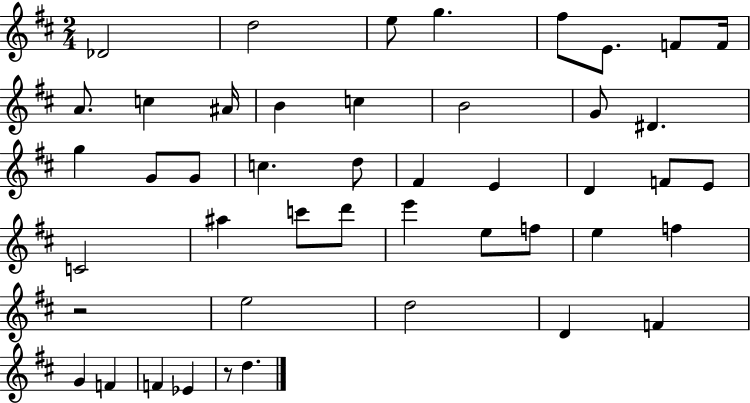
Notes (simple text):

Db4/h D5/h E5/e G5/q. F#5/e E4/e. F4/e F4/s A4/e. C5/q A#4/s B4/q C5/q B4/h G4/e D#4/q. G5/q G4/e G4/e C5/q. D5/e F#4/q E4/q D4/q F4/e E4/e C4/h A#5/q C6/e D6/e E6/q E5/e F5/e E5/q F5/q R/h E5/h D5/h D4/q F4/q G4/q F4/q F4/q Eb4/q R/e D5/q.